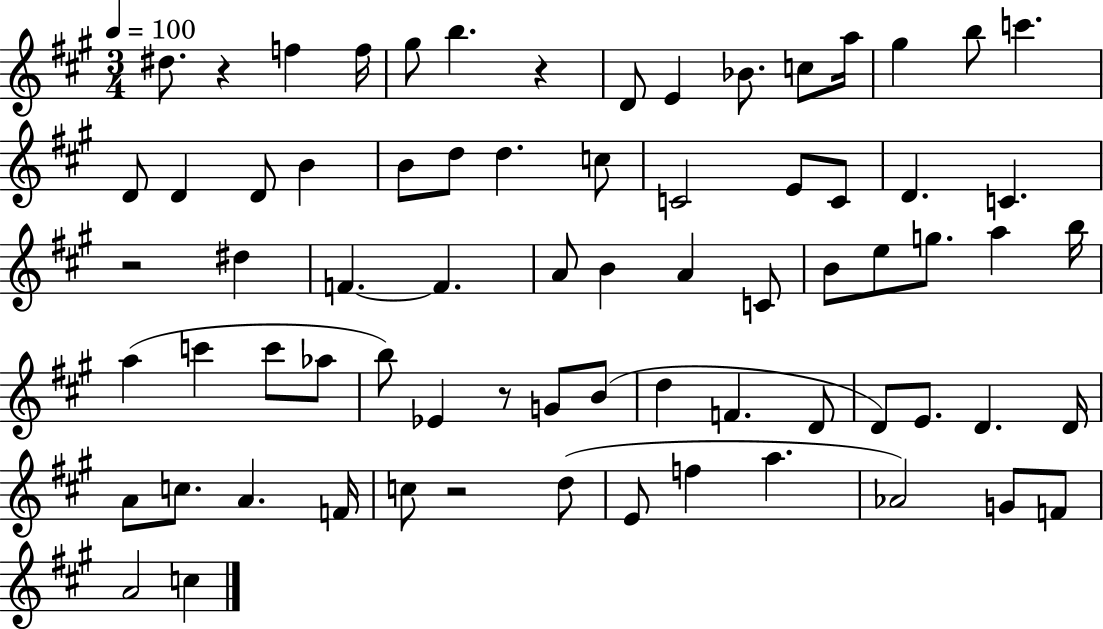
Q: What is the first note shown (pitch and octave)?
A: D#5